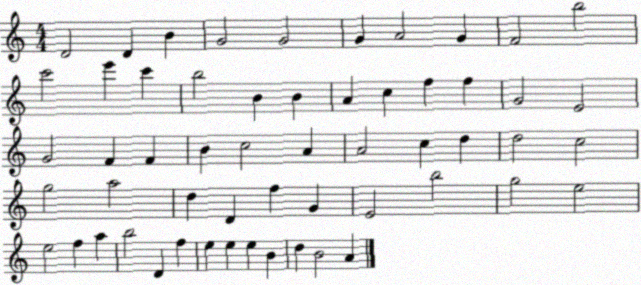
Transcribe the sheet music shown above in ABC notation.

X:1
T:
M:4/4
L:1/8
K:C
D4 D2 B2 | G4 G4 | G2 A4 G2 | F4 b4 |
c'4 e'2 c'2 | b4 B2 B2 | A2 c2 f2 f2 | G4 E4 |
G4 F2 F2 | B2 c4 A2 | A4 c2 d2 | d4 c4 |
g4 a4 | d2 D2 f2 G2 | E4 b4 | g4 e4 |
e4 f2 a2 | b4 D2 f2 | e2 e2 e2 B2 | d2 B4 A2 |]